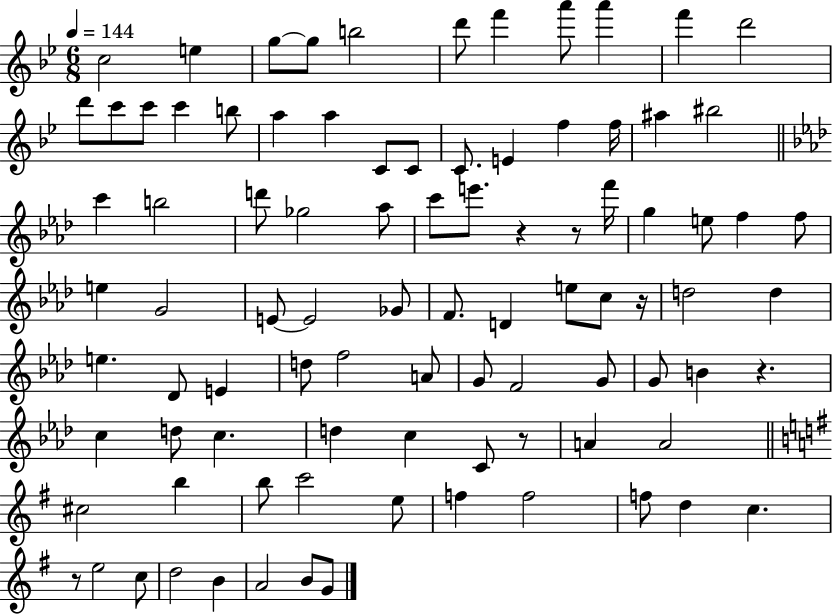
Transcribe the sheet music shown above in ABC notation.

X:1
T:
M:6/8
L:1/8
Q:1/4=144
K:Bb
c4 =e2 | g- g =b4 | d' f'2 a' a'2 | f'2 d'4 |
d' c' c' c'2 =b | a2 a2 C C | C3/2 =E2 f2 f/2 | ^a2 ^b4 ||
K:Ab
c'2 =b4 | =d' _g4 a | c' =e'3/2 z2 z f'/2 | g2 =e f2 f |
=e2 G4 | =E- =E4 _G | F3/2 =D2 =e c z/2 | =d4 =d2 |
=e3 D =E2 | =d f4 =A | G F4 G | G =B2 z3 |
c2 =d c3 | =d2 c2 C z | =A2 =A4 ||
K:Em
^c4 b2 | b c'4 e | =f2 =f4 | =f d2 c3 |
z e4 c | d4 B2 | A4 B G |]